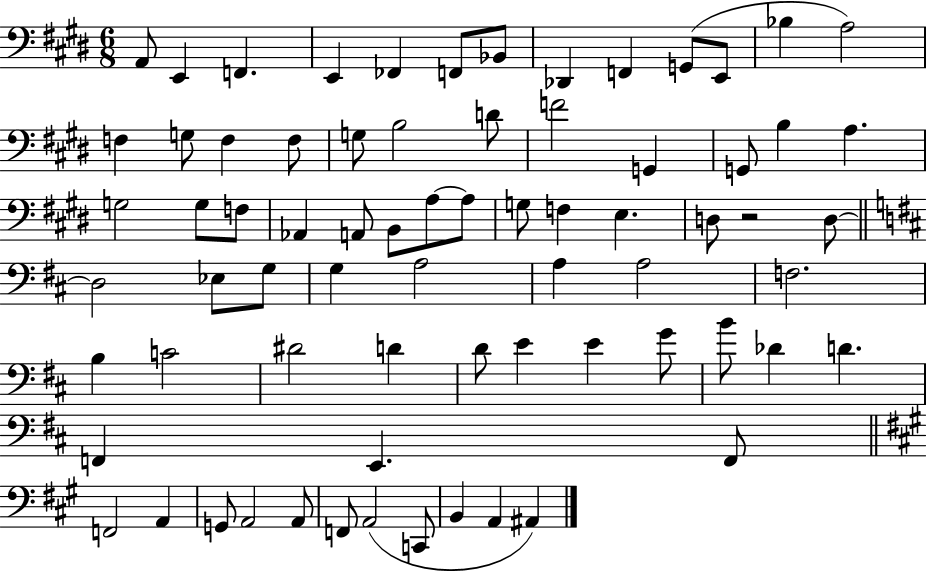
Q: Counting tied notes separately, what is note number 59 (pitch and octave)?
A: E2